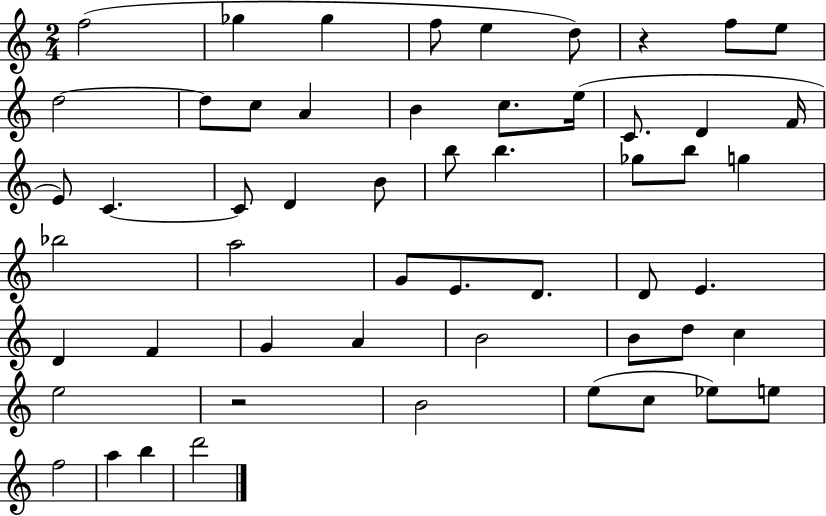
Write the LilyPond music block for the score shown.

{
  \clef treble
  \numericTimeSignature
  \time 2/4
  \key c \major
  f''2( | ges''4 ges''4 | f''8 e''4 d''8) | r4 f''8 e''8 | \break d''2~ | d''8 c''8 a'4 | b'4 c''8. e''16( | c'8. d'4 f'16 | \break e'8) c'4.~ | c'8 d'4 b'8 | b''8 b''4. | ges''8 b''8 g''4 | \break bes''2 | a''2 | g'8 e'8. d'8. | d'8 e'4. | \break d'4 f'4 | g'4 a'4 | b'2 | b'8 d''8 c''4 | \break e''2 | r2 | b'2 | e''8( c''8 ees''8) e''8 | \break f''2 | a''4 b''4 | d'''2 | \bar "|."
}